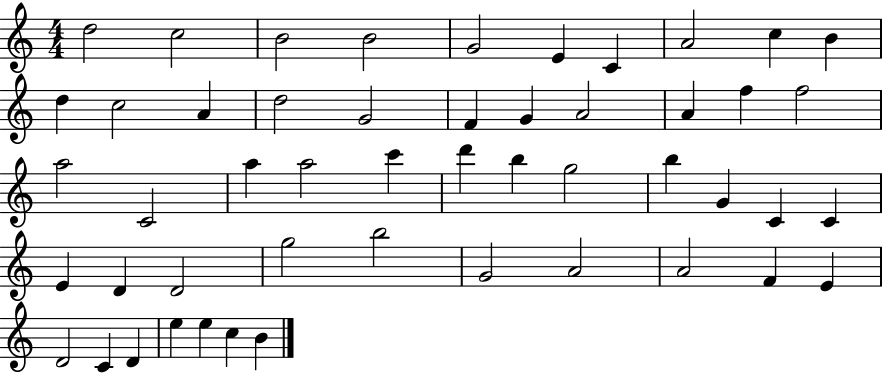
{
  \clef treble
  \numericTimeSignature
  \time 4/4
  \key c \major
  d''2 c''2 | b'2 b'2 | g'2 e'4 c'4 | a'2 c''4 b'4 | \break d''4 c''2 a'4 | d''2 g'2 | f'4 g'4 a'2 | a'4 f''4 f''2 | \break a''2 c'2 | a''4 a''2 c'''4 | d'''4 b''4 g''2 | b''4 g'4 c'4 c'4 | \break e'4 d'4 d'2 | g''2 b''2 | g'2 a'2 | a'2 f'4 e'4 | \break d'2 c'4 d'4 | e''4 e''4 c''4 b'4 | \bar "|."
}